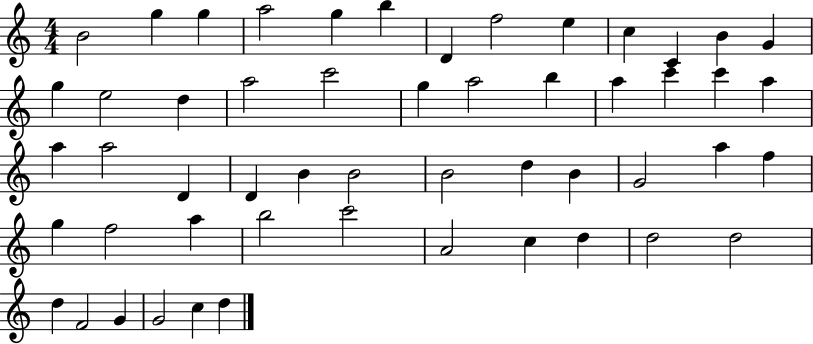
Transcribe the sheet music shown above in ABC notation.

X:1
T:
M:4/4
L:1/8
K:C
B4 g2 g2 | a4 g2 b2 | D2 f4 e2 | c2 C2 B2 G2 |
g2 e4 d2 | a4 c'4 | g2 a4 b2 | a2 c'2 c'2 a2 |
a2 a4 D2 | D2 B2 B4 | B4 d2 B2 | G4 a2 f2 |
g2 f4 a2 | b4 c'4 | A4 c2 d2 | d4 d4 |
d2 F4 G2 | G4 c2 d2 |]